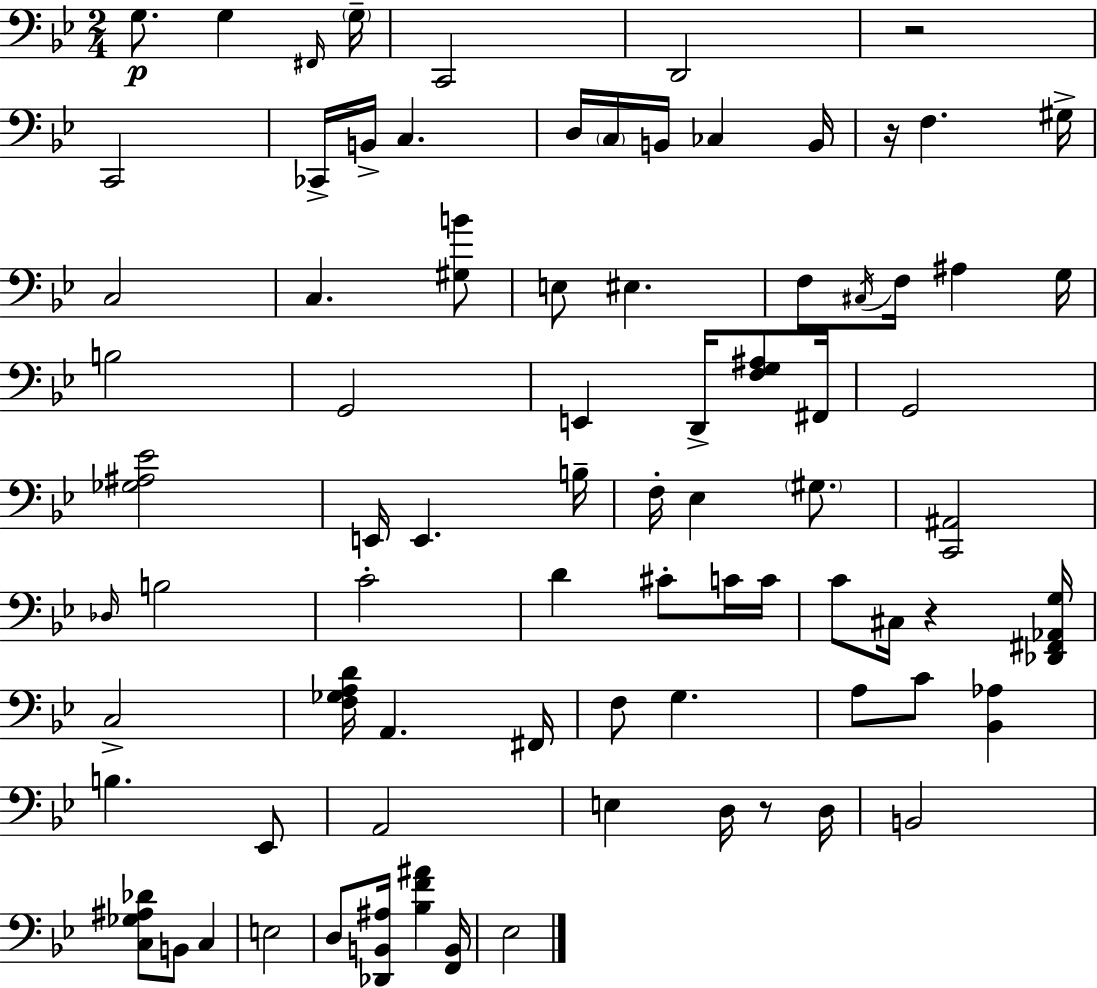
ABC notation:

X:1
T:
M:2/4
L:1/8
K:Gm clef=bass
!p!G,3/2 G,2 {^F,,/2} !tenuto!G,/2 | C,,4 | D,,4 | z4 |
C,,4 | !accent!_C,,/2 !accent!=B,,/2 =C,3 | D,/2 C,/2 =B,,/2 _C,2 =B,,/2 | z/2 F,3 !accent!^G,/2 |
C,4 | C,3 [^G,=B] | =E, ^E,3 | F, {/^C,/2} F,/2 ^A,2 G,/2 |
=B,4 | G,,4 | =E,,2 !accent!D,,/2 [F,G,^A,] ^F,,/2 | G,,4 |
[_G,^A,E]4 | =E,,/2 =E,,3 !tenuto!=B,/2 | .F,/2 E,2 ^G,3/2 | [C,,^A,,]4 |
{_D,/2} =B,4 | .C4 | D2 .^C =C/2 =C/2 | C ^C,/2 z2 [_D,,^F,,_A,,G,]/2 |
!accent!C,4 | [F,_G,A,D]/2 A,,3 ^F,,/2 | F, G,3 | A, C [B,,_A,]2 |
=B,3 E,, | A,,4 | =E,2 D,/2 z D,/2 | =B,,4 |
[C,_G,^A,_D] =B,, C,2 | =E,4 | D, [_D,,=B,,^A,]/2 [_B,F^A]2 [F,,=B,,]/2 | E,4 |]